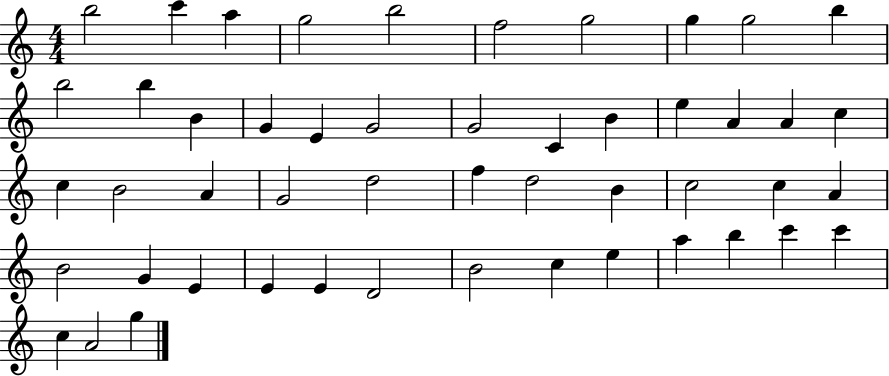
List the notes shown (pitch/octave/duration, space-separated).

B5/h C6/q A5/q G5/h B5/h F5/h G5/h G5/q G5/h B5/q B5/h B5/q B4/q G4/q E4/q G4/h G4/h C4/q B4/q E5/q A4/q A4/q C5/q C5/q B4/h A4/q G4/h D5/h F5/q D5/h B4/q C5/h C5/q A4/q B4/h G4/q E4/q E4/q E4/q D4/h B4/h C5/q E5/q A5/q B5/q C6/q C6/q C5/q A4/h G5/q